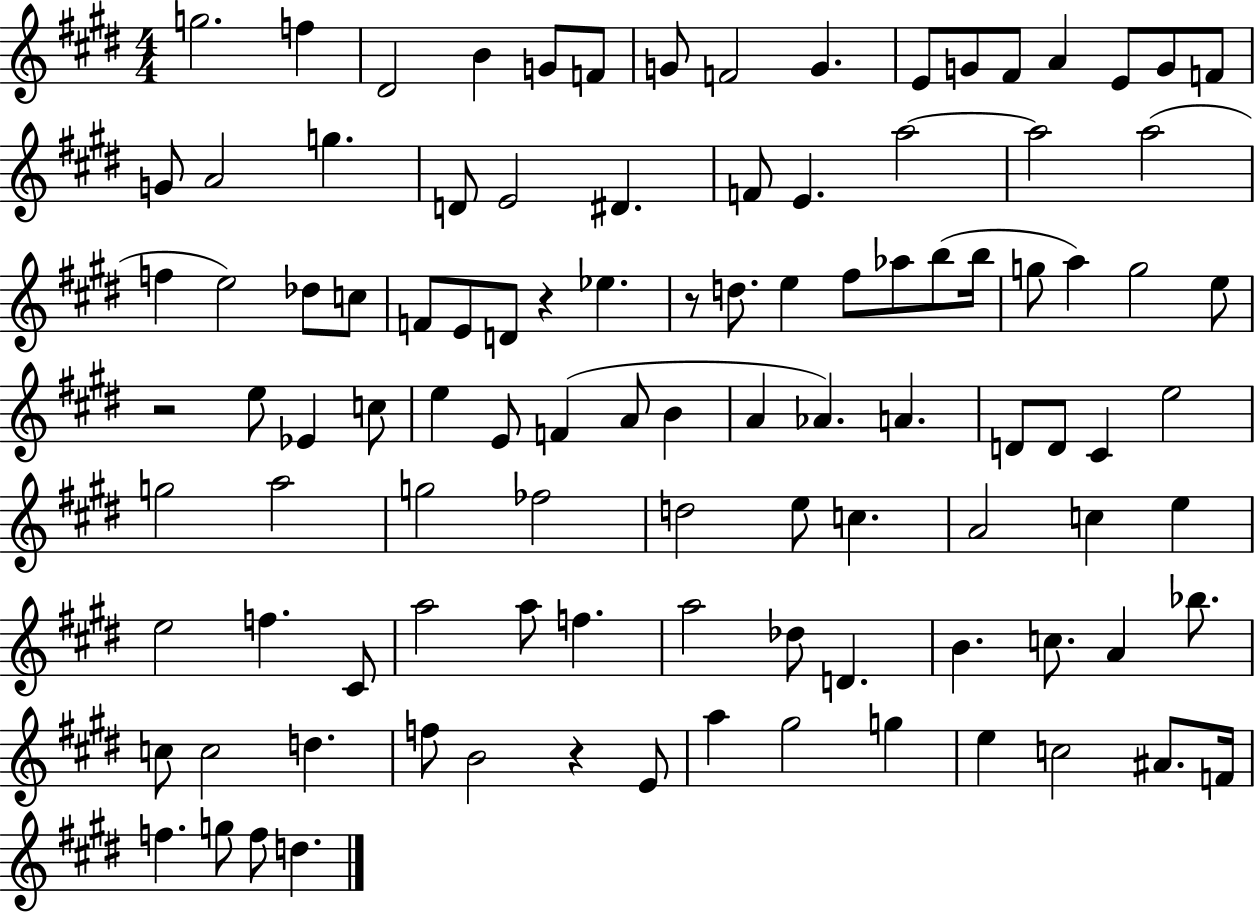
X:1
T:
M:4/4
L:1/8
K:E
=g6 =f2 | D4 B2 =G =F | =G =F4 =G3 | E =G F A2 E =G =F |
=G A4 =g3 | =D E4 ^D3 | =F E3 a4- | a4 (a4 |
=f2 e4) _d =c | =F E =D z2 _e3 | z =d3/2 e2 f _a (b b/2 | =g a2) =g4 e |
z4 e _E2 =c | e2 E (=F2 A B2 | A2 _A3) =A3 | =D =D C2 e4 |
=g4 a4 | =g4 _f4 | =d4 e =c3 | A4 =c2 e2 |
e4 =f3 C | a4 a =f3 | a4 _d =D3 | B3 =c3/2 A2 _b3/2 |
=c =c4 =d3 | =f B4 z2 E | a2 g4 =g2 | e2 =c4 ^A3/2 =F/2 |
=f3 =g =f =d3 |]